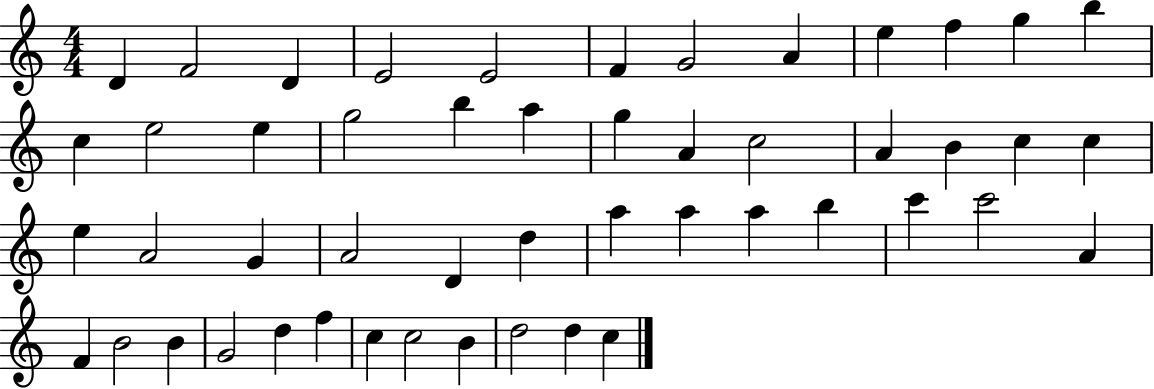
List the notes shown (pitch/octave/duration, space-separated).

D4/q F4/h D4/q E4/h E4/h F4/q G4/h A4/q E5/q F5/q G5/q B5/q C5/q E5/h E5/q G5/h B5/q A5/q G5/q A4/q C5/h A4/q B4/q C5/q C5/q E5/q A4/h G4/q A4/h D4/q D5/q A5/q A5/q A5/q B5/q C6/q C6/h A4/q F4/q B4/h B4/q G4/h D5/q F5/q C5/q C5/h B4/q D5/h D5/q C5/q